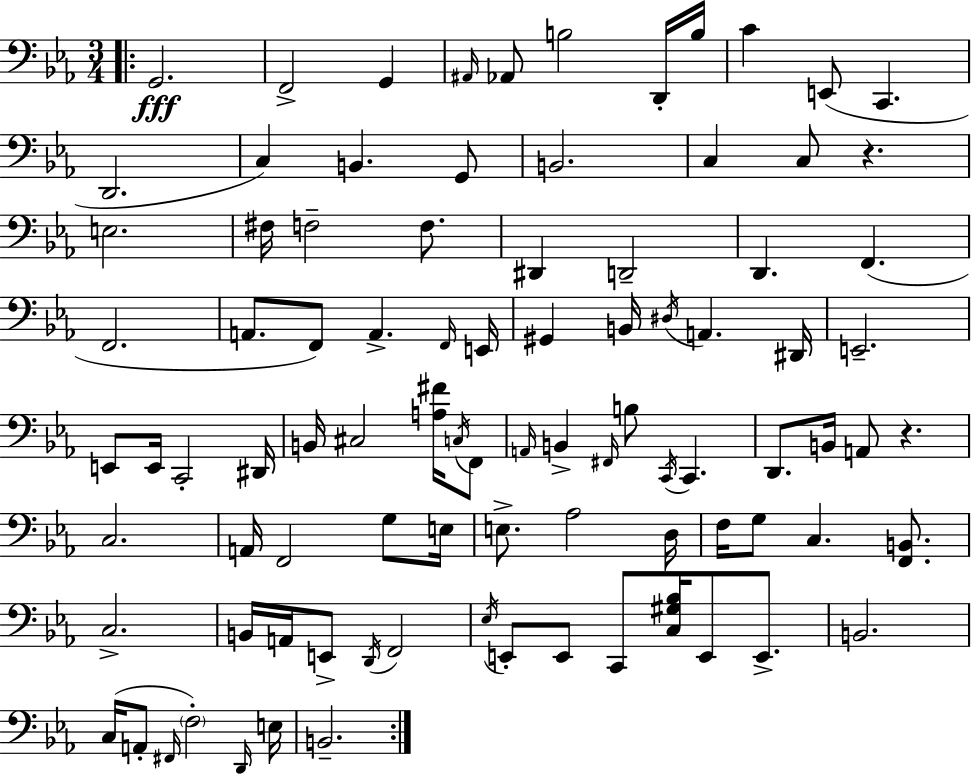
G2/h. F2/h G2/q {A#2/s} Ab2/e B3/h D2/s B3/s C4/q E2/e C2/q. D2/h. C3/q B2/q. G2/e B2/h. C3/q C3/e R/q. E3/h. F#3/s F3/h F3/e. D#2/q D2/h D2/q. F2/q. F2/h. A2/e. F2/e A2/q. {F2/s} E2/s G#2/q B2/s {D#3/s} A2/q. D#2/s E2/h. E2/e E2/s C2/h D#2/s B2/s C#3/h [A3,F#4]/s {C3/s} F2/e {A2/s} B2/q {F#2/s} B3/e {C2/s} C2/q. D2/e. B2/s A2/e R/q. C3/h. A2/s F2/h G3/e E3/s E3/e. Ab3/h D3/s F3/s G3/e C3/q. [F2,B2]/e. C3/h. B2/s A2/s E2/e {D2/s} F2/h {Eb3/s} E2/e E2/e C2/e [C3,G#3,Bb3]/s E2/e E2/e. B2/h. C3/s A2/e {F#2/s} F3/h {D2/s} E3/s B2/h.